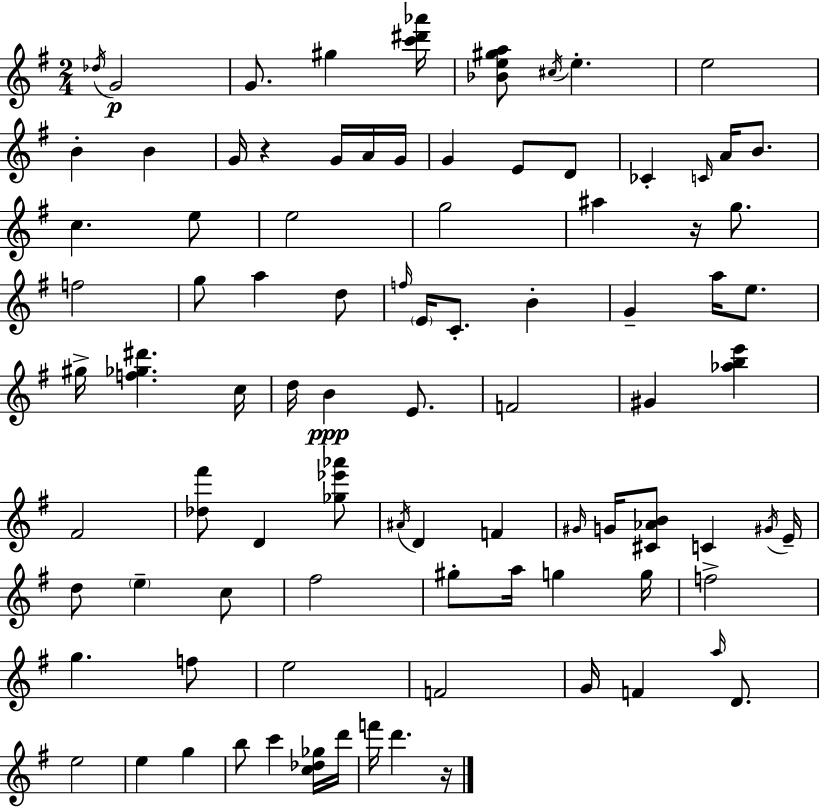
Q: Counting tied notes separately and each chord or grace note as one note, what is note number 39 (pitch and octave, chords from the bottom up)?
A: E5